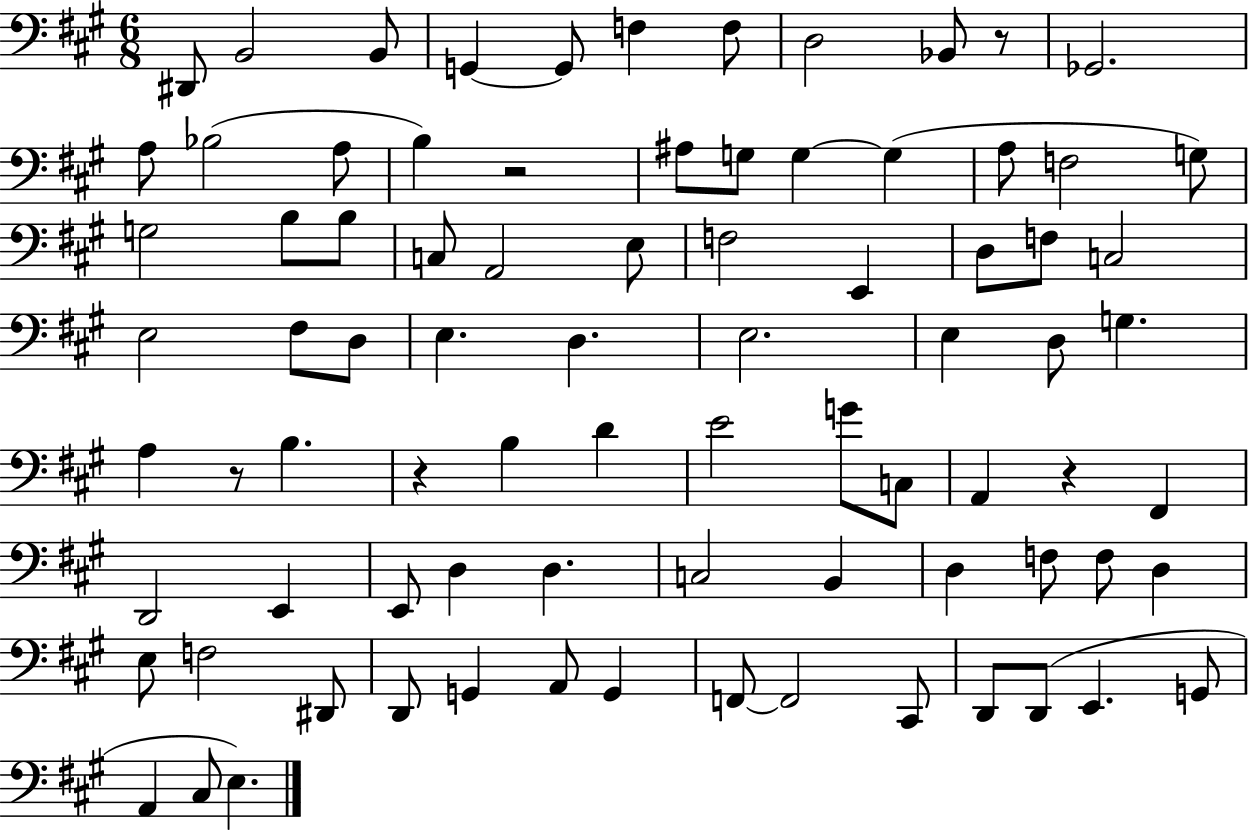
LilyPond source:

{
  \clef bass
  \numericTimeSignature
  \time 6/8
  \key a \major
  dis,8 b,2 b,8 | g,4~ g,8 f4 f8 | d2 bes,8 r8 | ges,2. | \break a8 bes2( a8 | b4) r2 | ais8 g8 g4~ g4( | a8 f2 g8) | \break g2 b8 b8 | c8 a,2 e8 | f2 e,4 | d8 f8 c2 | \break e2 fis8 d8 | e4. d4. | e2. | e4 d8 g4. | \break a4 r8 b4. | r4 b4 d'4 | e'2 g'8 c8 | a,4 r4 fis,4 | \break d,2 e,4 | e,8 d4 d4. | c2 b,4 | d4 f8 f8 d4 | \break e8 f2 dis,8 | d,8 g,4 a,8 g,4 | f,8~ f,2 cis,8 | d,8 d,8( e,4. g,8 | \break a,4 cis8 e4.) | \bar "|."
}